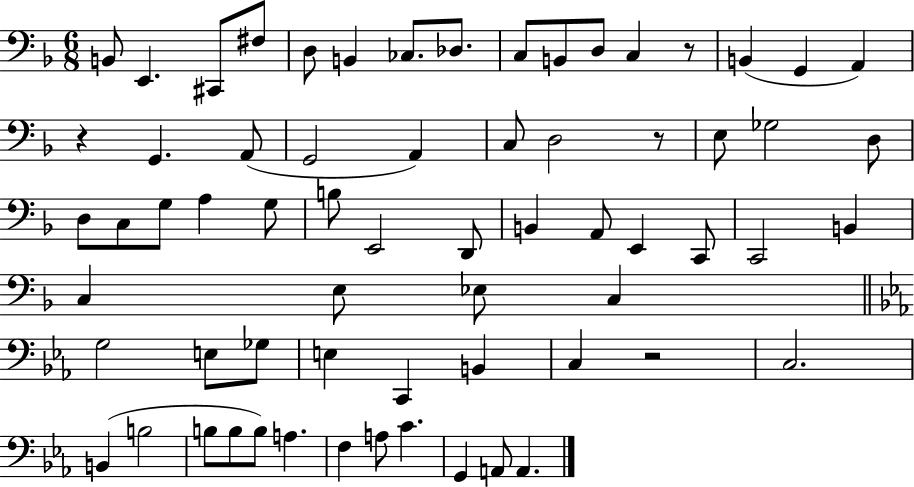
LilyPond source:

{
  \clef bass
  \numericTimeSignature
  \time 6/8
  \key f \major
  b,8 e,4. cis,8 fis8 | d8 b,4 ces8. des8. | c8 b,8 d8 c4 r8 | b,4( g,4 a,4) | \break r4 g,4. a,8( | g,2 a,4) | c8 d2 r8 | e8 ges2 d8 | \break d8 c8 g8 a4 g8 | b8 e,2 d,8 | b,4 a,8 e,4 c,8 | c,2 b,4 | \break c4 e8 ees8 c4 | \bar "||" \break \key ees \major g2 e8 ges8 | e4 c,4 b,4 | c4 r2 | c2. | \break b,4( b2 | b8 b8 b8) a4. | f4 a8 c'4. | g,4 a,8 a,4. | \break \bar "|."
}